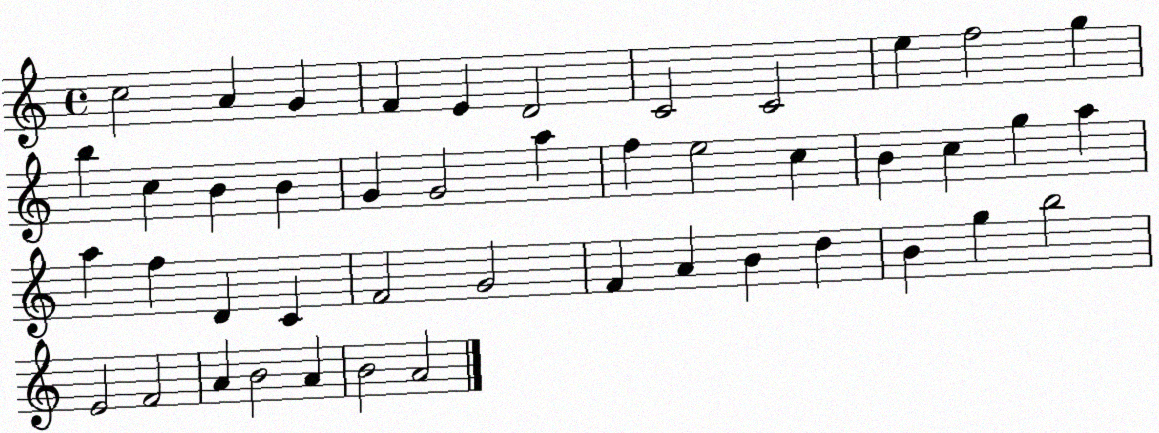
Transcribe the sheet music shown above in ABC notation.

X:1
T:
M:C
L:1/8
K:C
c4 A2 G2 | F2 E2 D4 | C4 C4 | e2 f4 g2 |
b2 c2 B2 B2 | G2 G4 a2 | f2 e4 c2 | B2 c2 g2 a2 |
a2 f2 D2 C2 | F4 G4 | F2 A2 B2 d2 | B2 g2 b4 |
E4 F4 | A2 B4 A2 | B4 A4 |]